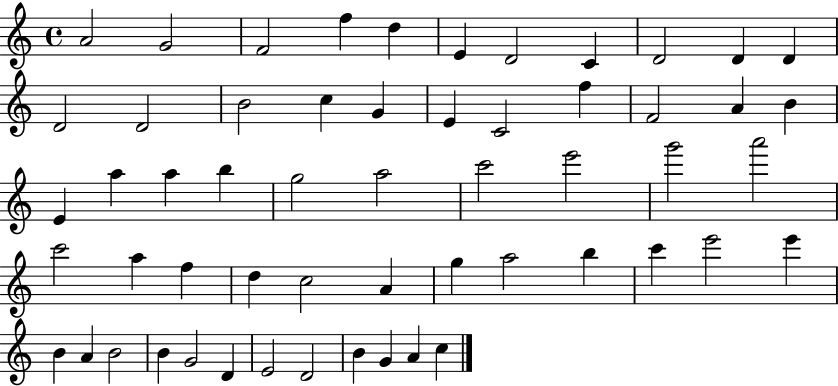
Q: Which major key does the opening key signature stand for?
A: C major